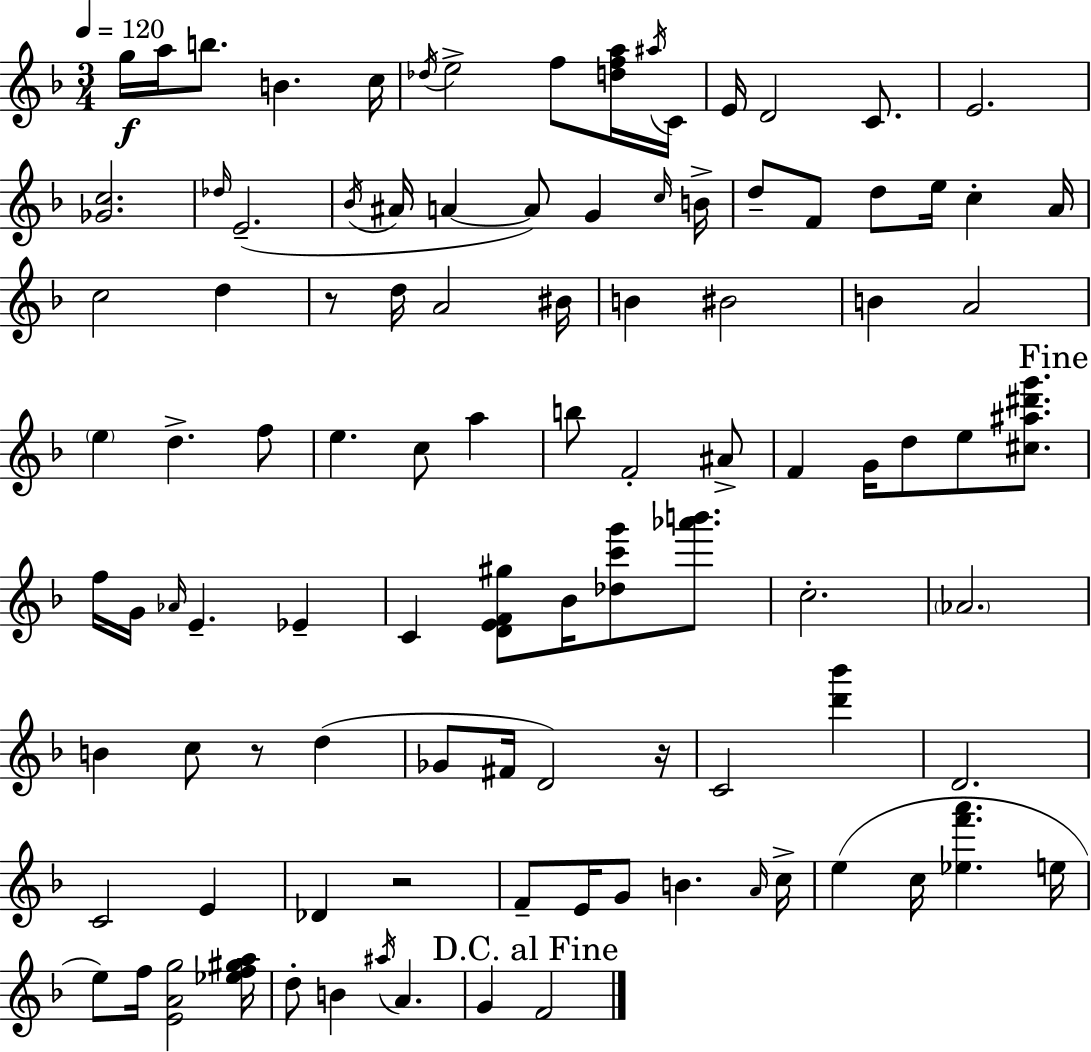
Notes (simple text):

G5/s A5/s B5/e. B4/q. C5/s {Db5/s} E5/h F5/e [D5,F5,A5]/s {A#5/s} C4/s E4/s D4/h C4/e. E4/h. [Gb4,C5]/h. {Db5/s} E4/h. {Bb4/s} A#4/s A4/q A4/e G4/q {C5/s} B4/s D5/e F4/e D5/e E5/s C5/q A4/s C5/h D5/q R/e D5/s A4/h B#4/s B4/q B#4/h B4/q A4/h E5/q D5/q. F5/e E5/q. C5/e A5/q B5/e F4/h A#4/e F4/q G4/s D5/e E5/e [C#5,A#5,D#6,G6]/e. F5/s G4/s {Ab4/s} E4/q. Eb4/q C4/q [D4,E4,F4,G#5]/e Bb4/s [Db5,C6,G6]/e [Ab6,B6]/e. C5/h. Ab4/h. B4/q C5/e R/e D5/q Gb4/e F#4/s D4/h R/s C4/h [D6,Bb6]/q D4/h. C4/h E4/q Db4/q R/h F4/e E4/s G4/e B4/q. {A4/s} C5/s E5/q C5/s [Eb5,F6,A6]/q. E5/s E5/e F5/s [E4,A4,G5]/h [Eb5,F5,G#5,A5]/s D5/e B4/q {A#5/s} A4/q. G4/q F4/h